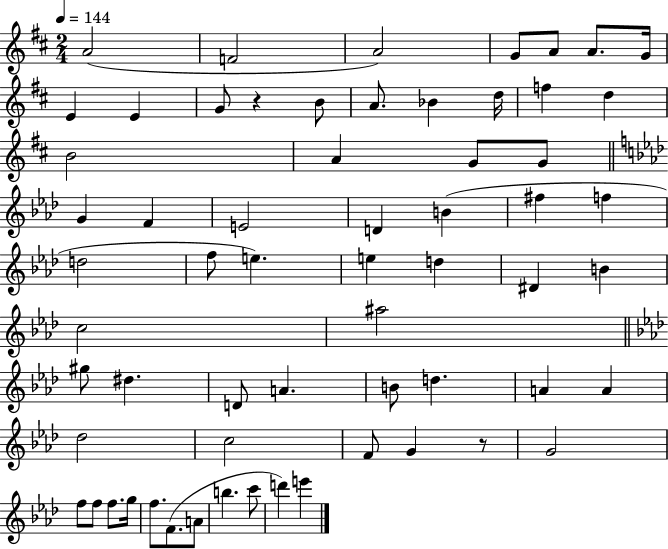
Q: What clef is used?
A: treble